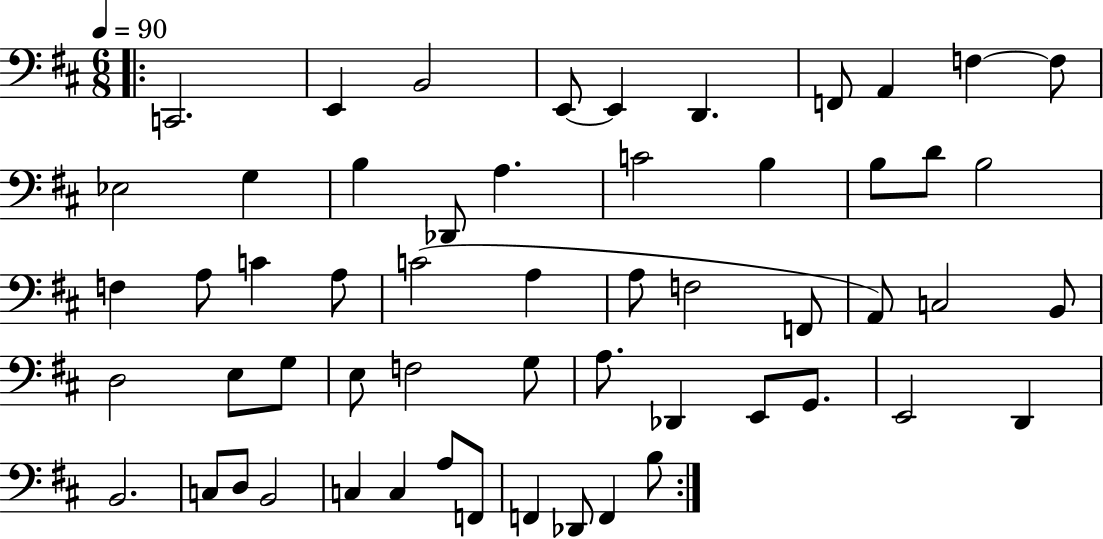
C2/h. E2/q B2/h E2/e E2/q D2/q. F2/e A2/q F3/q F3/e Eb3/h G3/q B3/q Db2/e A3/q. C4/h B3/q B3/e D4/e B3/h F3/q A3/e C4/q A3/e C4/h A3/q A3/e F3/h F2/e A2/e C3/h B2/e D3/h E3/e G3/e E3/e F3/h G3/e A3/e. Db2/q E2/e G2/e. E2/h D2/q B2/h. C3/e D3/e B2/h C3/q C3/q A3/e F2/e F2/q Db2/e F2/q B3/e